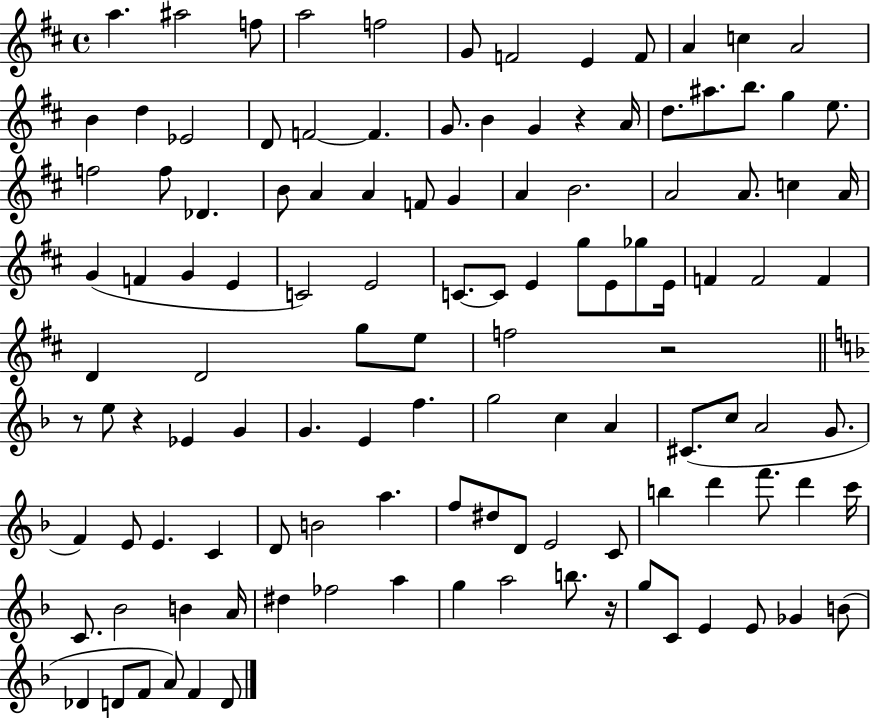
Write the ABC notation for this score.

X:1
T:
M:C
L:1/8
K:D
a3 ^a4 =f | a4 =f4 | G =F4 E2 =F | A2 =c2 A4 |
B2 d2 _E4 | D =F4- =F3 | G3/2 B2 G2 z2 A/2 | d3/2 ^a3/2 b3/2 g2 e3/2 |
=f4 =f _D3 | B A2 A2 =F G2 | A2 B6 | A4 A3/2 =c2 A/2 |
(G2 =F2 G2 E2 | =C4) E4 | =C3/2- =C E2 g E _g E/2 | =F2 =F4 =F2 |
D2 D4 g e | =f4 z4 ||
K:Dm
z e z2 _E2 G2 | G3 E2 f3 | g4 c2 A2 | (^C3/2 =c A4 G3/2 |
F2) E E3 C2 | D =B4 a3 | f ^d =D E4 C | =b2 d'2 f'3/2 d'2 c'/2 |
C3/2 B4 =B2 A/2 | ^d2 _f4 a2 | g2 a4 =b3/2 z/2 | g C E2 E _G2 (=B |
_D2 =D F A) F2 =D |]